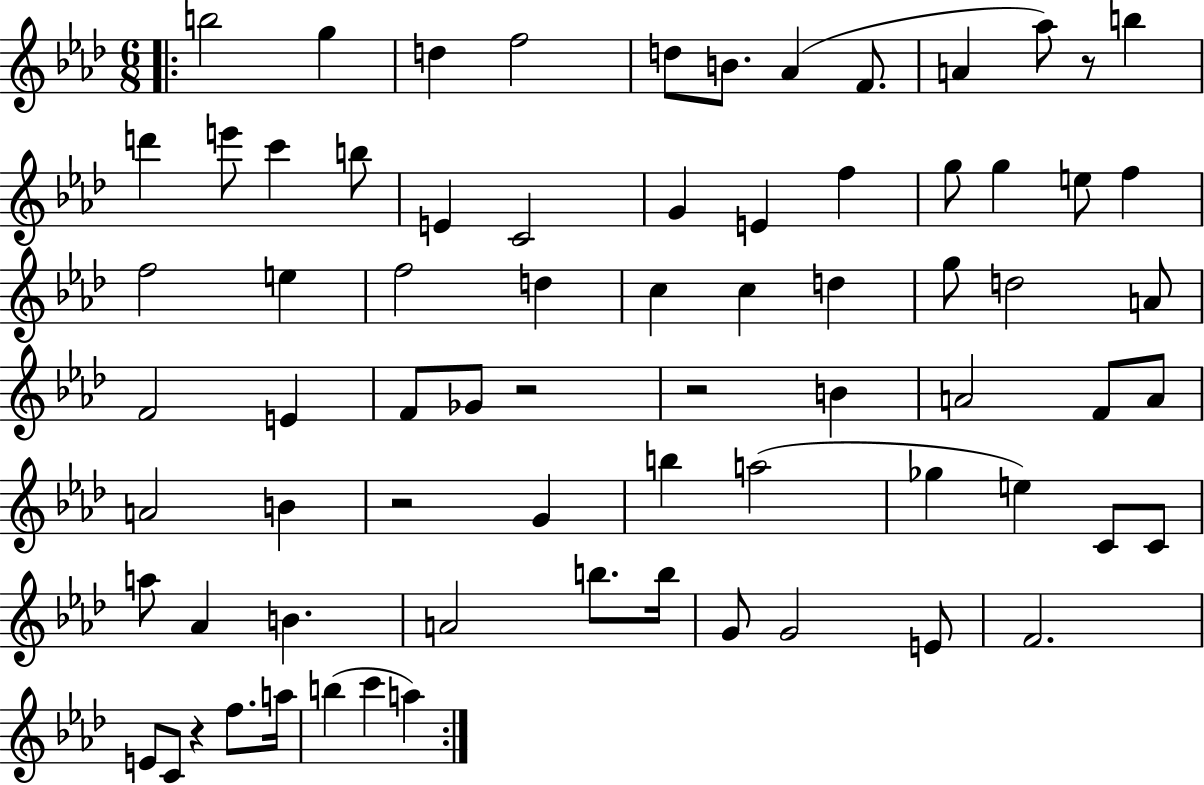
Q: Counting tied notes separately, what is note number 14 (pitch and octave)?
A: C6